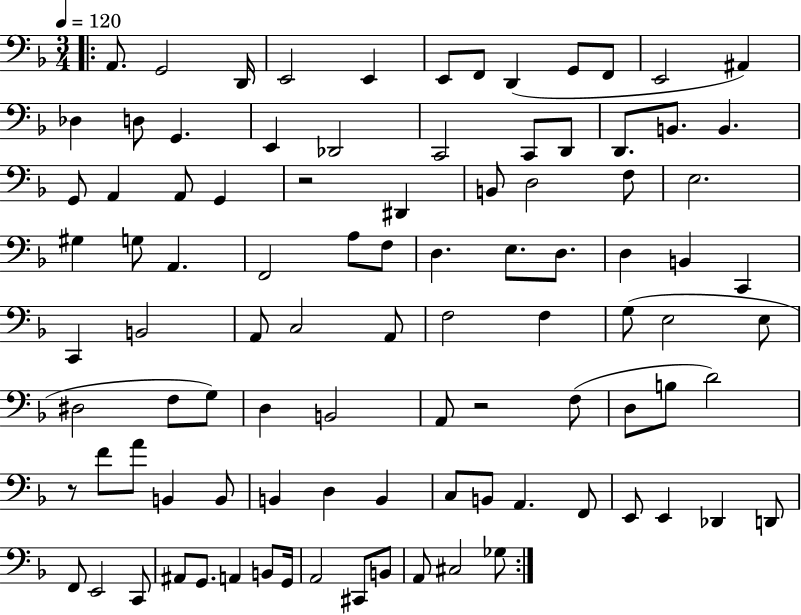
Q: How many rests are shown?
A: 3